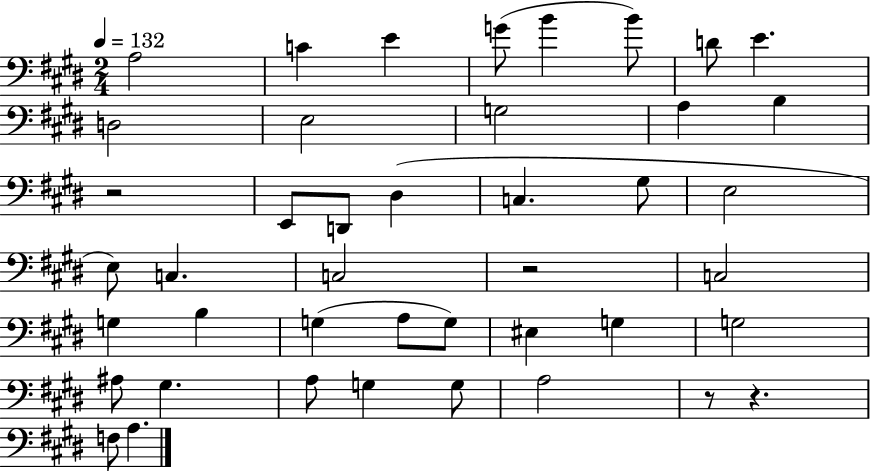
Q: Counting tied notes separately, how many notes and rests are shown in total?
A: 43